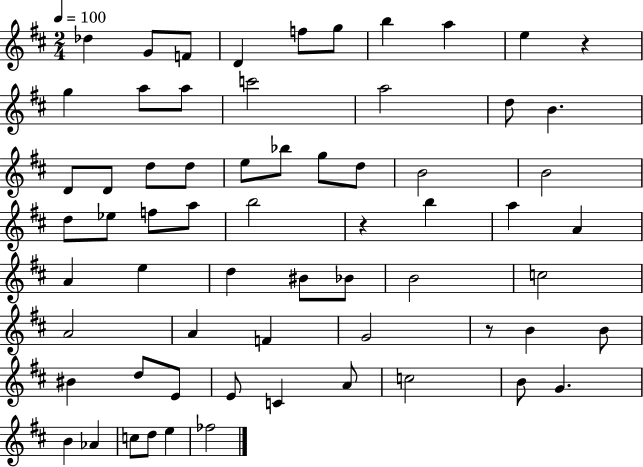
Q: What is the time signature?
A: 2/4